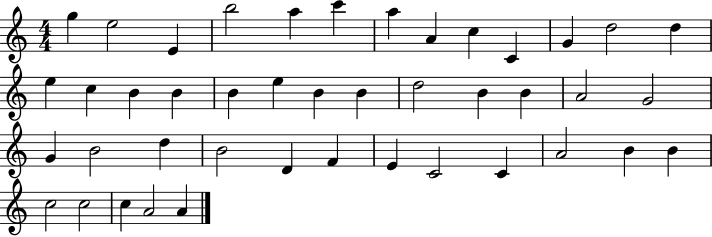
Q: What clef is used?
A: treble